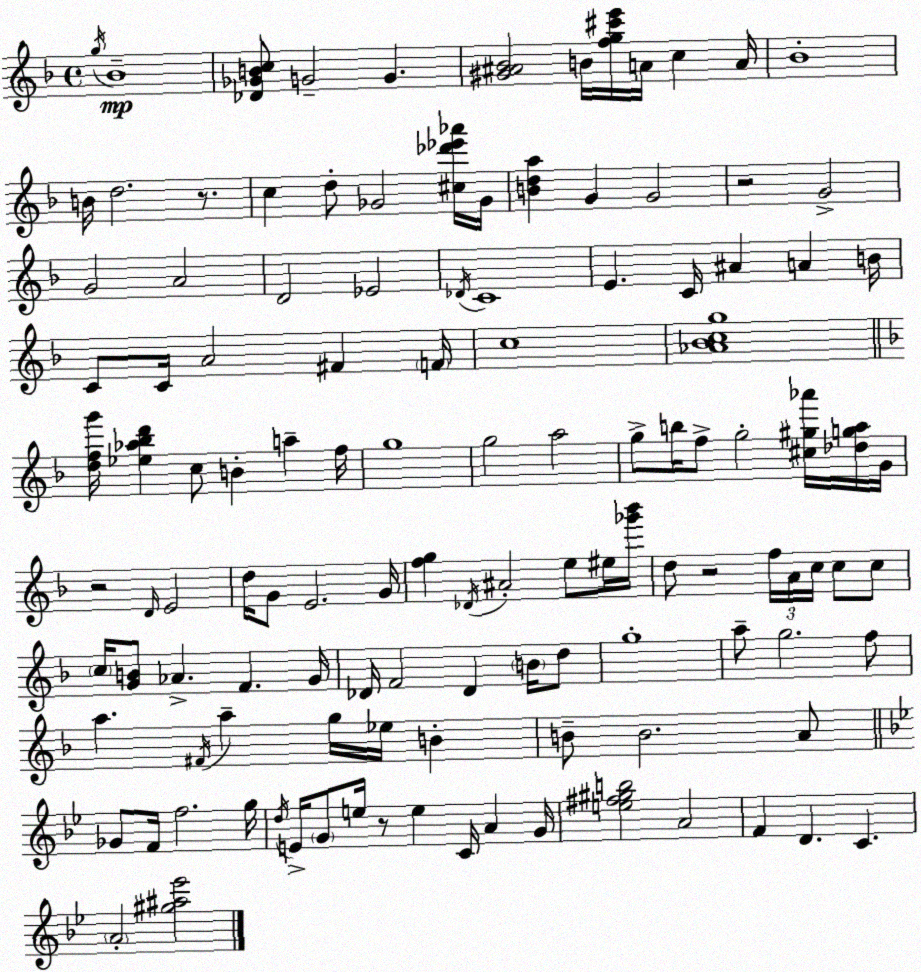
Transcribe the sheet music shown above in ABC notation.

X:1
T:
M:C
L:1/8
K:Dm
{/g/2} !mp!!tenuto!B8 | [_D_G=Bc] !tenuto!=G4 =G3 | [^G^AB]4 =B/2 [f=g^c'e']/2 =A/2 =c2 =A/2 | .B8 |
=B/2 d6 z3/2 | c2 .d _G4 [^c_d'_e'_a']/2 _G/2 | [=Bda]2 G2 G4 | z4 !accent!G4 |
G4 A4 | D4 _E4 | {/_D/2} C8 | E3 C/2 ^A2 =A2 =B/2 |
C C/2 A4 ^F2 =F/2 | c8 | [_ABcg]8 ||
K:F
[dfg']/2 [_e_abd']2 c .=B2 !tenuto!=a2 f/2 | g8 | g4 a4 | !accent!g =b/2 !accent!f .g4 [^c^g_a']/2 [_d=g=a]/2 =G/2 |
z4 {D/2} E4 | d/2 G E6 G/2 | [fg]2 {/_D/2} .^A4 e ^e/2 [_g'b']/2 | d z4 (3f/2 A/2 c/2 c c |
c/2 [G=B] !accent!_A3 F3 G/2 | _D/2 F4 _D2 =B/2 =d | .g8 | !tenuto!a g6 f |
a3 {/^F/2} !tenuto!a2 g/2 _e/2 .=B2 | !tenuto!=B =B6 A ||
K:Bb
_G F/2 f6 =g/2 | {/d/2} !accent!=E/2 G =e/2 z =e2 C/2 A2 G/2 | [=e^f^g=b]4 A4 | F2 D3 C3 |
.A4 [^g^ae']4 |]